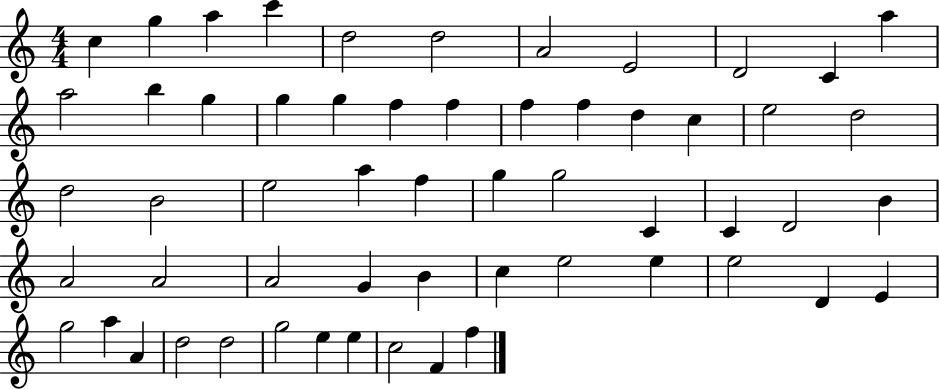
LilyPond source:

{
  \clef treble
  \numericTimeSignature
  \time 4/4
  \key c \major
  c''4 g''4 a''4 c'''4 | d''2 d''2 | a'2 e'2 | d'2 c'4 a''4 | \break a''2 b''4 g''4 | g''4 g''4 f''4 f''4 | f''4 f''4 d''4 c''4 | e''2 d''2 | \break d''2 b'2 | e''2 a''4 f''4 | g''4 g''2 c'4 | c'4 d'2 b'4 | \break a'2 a'2 | a'2 g'4 b'4 | c''4 e''2 e''4 | e''2 d'4 e'4 | \break g''2 a''4 a'4 | d''2 d''2 | g''2 e''4 e''4 | c''2 f'4 f''4 | \break \bar "|."
}